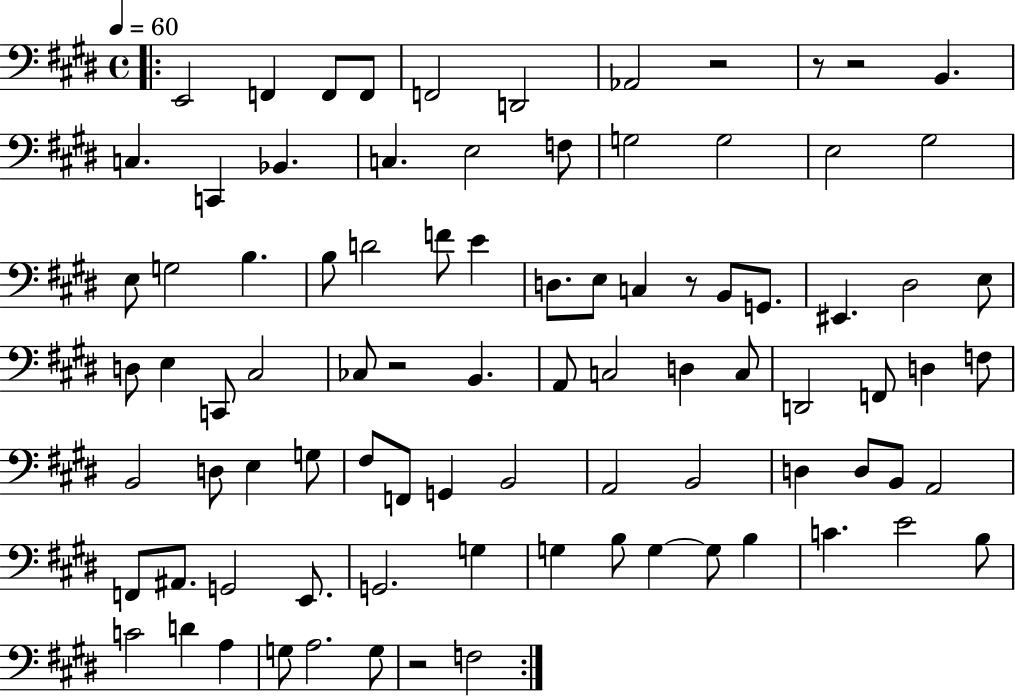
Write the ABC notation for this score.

X:1
T:
M:C
L:1/8
Q:1/4=60
K:E clef=bass
|: E,,4 =F,,2 =F,, =F,, | =F,,4 =D,,4 | _A,,4 z4 | z z4 B,,3 |
=C,3 =C,,2 _B,,3 | =C,3 E,4 =F, | =G,4 =G,4 | E,4 G,4 |
E, =G,4 B,3 | B, =D4 =F E2 | =D,3/2 E, =C,2 z B,, =G,,3/2 | ^E,,3 D,4 =E, |
=D, E,2 =C,, ^C,4 | _C, z4 B,,3 | A,, =C,4 =D,2 =C, | =D,,4 =F,, =D,2 =F, |
B,,4 =D, E,2 =G, | F, =F,, =G,,2 B,,4 | A,,4 B,,4 | =D,2 =D, B,, A,,4 |
=F,, ^A,,3/2 =G,,4 E,,3/2 | =G,,6 =G,2 | =G,2 B, =G,2- =G, B,2 | =C3 E4 B, |
=C4 =D2 A,2 | =G, A,6 =G, | z4 =F,4 :|